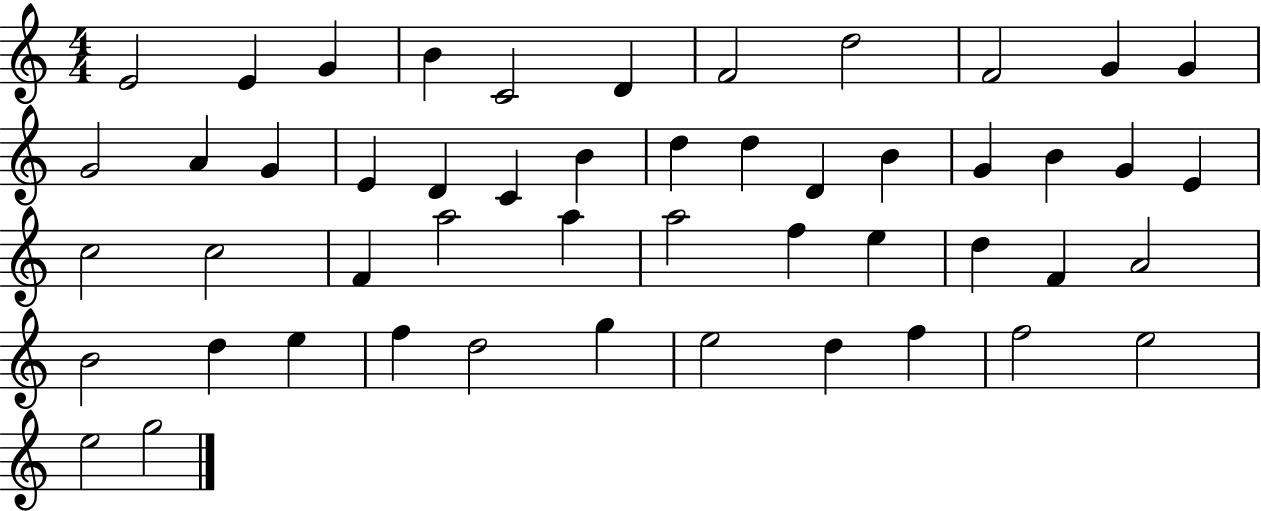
X:1
T:
M:4/4
L:1/8
K:C
E4 E2 G2 | B2 C4 D2 | F4 d4 | F4 G2 G2 |
G4 A2 G2 | E2 D2 C2 B2 | d2 d2 D2 B2 | G2 B2 G2 E2 |
c4 c4 | F2 a4 a2 | a4 f2 e2 | d2 F2 A4 |
B4 d2 e2 | f2 d4 g2 | e4 d2 f2 | f4 e4 |
e4 g4 |]